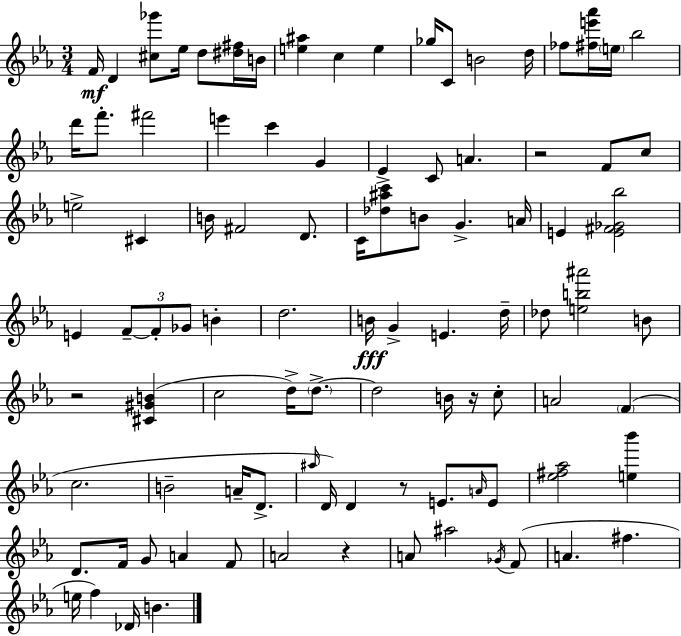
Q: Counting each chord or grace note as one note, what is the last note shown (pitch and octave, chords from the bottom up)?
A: B4